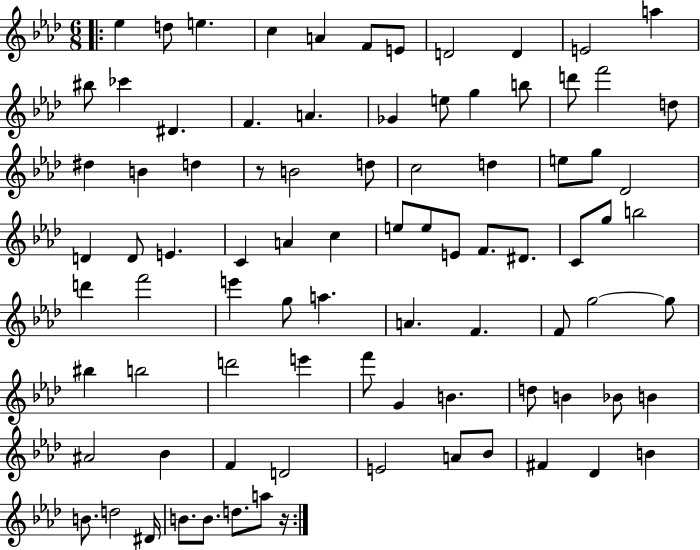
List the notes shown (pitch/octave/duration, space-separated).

Eb5/q D5/e E5/q. C5/q A4/q F4/e E4/e D4/h D4/q E4/h A5/q B#5/e Cb6/q D#4/q. F4/q. A4/q. Gb4/q E5/e G5/q B5/e D6/e F6/h D5/e D#5/q B4/q D5/q R/e B4/h D5/e C5/h D5/q E5/e G5/e Db4/h D4/q D4/e E4/q. C4/q A4/q C5/q E5/e E5/e E4/e F4/e. D#4/e. C4/e G5/e B5/h D6/q F6/h E6/q G5/e A5/q. A4/q. F4/q. F4/e G5/h G5/e B#5/q B5/h D6/h E6/q F6/e G4/q B4/q. D5/e B4/q Bb4/e B4/q A#4/h Bb4/q F4/q D4/h E4/h A4/e Bb4/e F#4/q Db4/q B4/q B4/e. D5/h D#4/s B4/e. B4/e. D5/e. A5/e R/s